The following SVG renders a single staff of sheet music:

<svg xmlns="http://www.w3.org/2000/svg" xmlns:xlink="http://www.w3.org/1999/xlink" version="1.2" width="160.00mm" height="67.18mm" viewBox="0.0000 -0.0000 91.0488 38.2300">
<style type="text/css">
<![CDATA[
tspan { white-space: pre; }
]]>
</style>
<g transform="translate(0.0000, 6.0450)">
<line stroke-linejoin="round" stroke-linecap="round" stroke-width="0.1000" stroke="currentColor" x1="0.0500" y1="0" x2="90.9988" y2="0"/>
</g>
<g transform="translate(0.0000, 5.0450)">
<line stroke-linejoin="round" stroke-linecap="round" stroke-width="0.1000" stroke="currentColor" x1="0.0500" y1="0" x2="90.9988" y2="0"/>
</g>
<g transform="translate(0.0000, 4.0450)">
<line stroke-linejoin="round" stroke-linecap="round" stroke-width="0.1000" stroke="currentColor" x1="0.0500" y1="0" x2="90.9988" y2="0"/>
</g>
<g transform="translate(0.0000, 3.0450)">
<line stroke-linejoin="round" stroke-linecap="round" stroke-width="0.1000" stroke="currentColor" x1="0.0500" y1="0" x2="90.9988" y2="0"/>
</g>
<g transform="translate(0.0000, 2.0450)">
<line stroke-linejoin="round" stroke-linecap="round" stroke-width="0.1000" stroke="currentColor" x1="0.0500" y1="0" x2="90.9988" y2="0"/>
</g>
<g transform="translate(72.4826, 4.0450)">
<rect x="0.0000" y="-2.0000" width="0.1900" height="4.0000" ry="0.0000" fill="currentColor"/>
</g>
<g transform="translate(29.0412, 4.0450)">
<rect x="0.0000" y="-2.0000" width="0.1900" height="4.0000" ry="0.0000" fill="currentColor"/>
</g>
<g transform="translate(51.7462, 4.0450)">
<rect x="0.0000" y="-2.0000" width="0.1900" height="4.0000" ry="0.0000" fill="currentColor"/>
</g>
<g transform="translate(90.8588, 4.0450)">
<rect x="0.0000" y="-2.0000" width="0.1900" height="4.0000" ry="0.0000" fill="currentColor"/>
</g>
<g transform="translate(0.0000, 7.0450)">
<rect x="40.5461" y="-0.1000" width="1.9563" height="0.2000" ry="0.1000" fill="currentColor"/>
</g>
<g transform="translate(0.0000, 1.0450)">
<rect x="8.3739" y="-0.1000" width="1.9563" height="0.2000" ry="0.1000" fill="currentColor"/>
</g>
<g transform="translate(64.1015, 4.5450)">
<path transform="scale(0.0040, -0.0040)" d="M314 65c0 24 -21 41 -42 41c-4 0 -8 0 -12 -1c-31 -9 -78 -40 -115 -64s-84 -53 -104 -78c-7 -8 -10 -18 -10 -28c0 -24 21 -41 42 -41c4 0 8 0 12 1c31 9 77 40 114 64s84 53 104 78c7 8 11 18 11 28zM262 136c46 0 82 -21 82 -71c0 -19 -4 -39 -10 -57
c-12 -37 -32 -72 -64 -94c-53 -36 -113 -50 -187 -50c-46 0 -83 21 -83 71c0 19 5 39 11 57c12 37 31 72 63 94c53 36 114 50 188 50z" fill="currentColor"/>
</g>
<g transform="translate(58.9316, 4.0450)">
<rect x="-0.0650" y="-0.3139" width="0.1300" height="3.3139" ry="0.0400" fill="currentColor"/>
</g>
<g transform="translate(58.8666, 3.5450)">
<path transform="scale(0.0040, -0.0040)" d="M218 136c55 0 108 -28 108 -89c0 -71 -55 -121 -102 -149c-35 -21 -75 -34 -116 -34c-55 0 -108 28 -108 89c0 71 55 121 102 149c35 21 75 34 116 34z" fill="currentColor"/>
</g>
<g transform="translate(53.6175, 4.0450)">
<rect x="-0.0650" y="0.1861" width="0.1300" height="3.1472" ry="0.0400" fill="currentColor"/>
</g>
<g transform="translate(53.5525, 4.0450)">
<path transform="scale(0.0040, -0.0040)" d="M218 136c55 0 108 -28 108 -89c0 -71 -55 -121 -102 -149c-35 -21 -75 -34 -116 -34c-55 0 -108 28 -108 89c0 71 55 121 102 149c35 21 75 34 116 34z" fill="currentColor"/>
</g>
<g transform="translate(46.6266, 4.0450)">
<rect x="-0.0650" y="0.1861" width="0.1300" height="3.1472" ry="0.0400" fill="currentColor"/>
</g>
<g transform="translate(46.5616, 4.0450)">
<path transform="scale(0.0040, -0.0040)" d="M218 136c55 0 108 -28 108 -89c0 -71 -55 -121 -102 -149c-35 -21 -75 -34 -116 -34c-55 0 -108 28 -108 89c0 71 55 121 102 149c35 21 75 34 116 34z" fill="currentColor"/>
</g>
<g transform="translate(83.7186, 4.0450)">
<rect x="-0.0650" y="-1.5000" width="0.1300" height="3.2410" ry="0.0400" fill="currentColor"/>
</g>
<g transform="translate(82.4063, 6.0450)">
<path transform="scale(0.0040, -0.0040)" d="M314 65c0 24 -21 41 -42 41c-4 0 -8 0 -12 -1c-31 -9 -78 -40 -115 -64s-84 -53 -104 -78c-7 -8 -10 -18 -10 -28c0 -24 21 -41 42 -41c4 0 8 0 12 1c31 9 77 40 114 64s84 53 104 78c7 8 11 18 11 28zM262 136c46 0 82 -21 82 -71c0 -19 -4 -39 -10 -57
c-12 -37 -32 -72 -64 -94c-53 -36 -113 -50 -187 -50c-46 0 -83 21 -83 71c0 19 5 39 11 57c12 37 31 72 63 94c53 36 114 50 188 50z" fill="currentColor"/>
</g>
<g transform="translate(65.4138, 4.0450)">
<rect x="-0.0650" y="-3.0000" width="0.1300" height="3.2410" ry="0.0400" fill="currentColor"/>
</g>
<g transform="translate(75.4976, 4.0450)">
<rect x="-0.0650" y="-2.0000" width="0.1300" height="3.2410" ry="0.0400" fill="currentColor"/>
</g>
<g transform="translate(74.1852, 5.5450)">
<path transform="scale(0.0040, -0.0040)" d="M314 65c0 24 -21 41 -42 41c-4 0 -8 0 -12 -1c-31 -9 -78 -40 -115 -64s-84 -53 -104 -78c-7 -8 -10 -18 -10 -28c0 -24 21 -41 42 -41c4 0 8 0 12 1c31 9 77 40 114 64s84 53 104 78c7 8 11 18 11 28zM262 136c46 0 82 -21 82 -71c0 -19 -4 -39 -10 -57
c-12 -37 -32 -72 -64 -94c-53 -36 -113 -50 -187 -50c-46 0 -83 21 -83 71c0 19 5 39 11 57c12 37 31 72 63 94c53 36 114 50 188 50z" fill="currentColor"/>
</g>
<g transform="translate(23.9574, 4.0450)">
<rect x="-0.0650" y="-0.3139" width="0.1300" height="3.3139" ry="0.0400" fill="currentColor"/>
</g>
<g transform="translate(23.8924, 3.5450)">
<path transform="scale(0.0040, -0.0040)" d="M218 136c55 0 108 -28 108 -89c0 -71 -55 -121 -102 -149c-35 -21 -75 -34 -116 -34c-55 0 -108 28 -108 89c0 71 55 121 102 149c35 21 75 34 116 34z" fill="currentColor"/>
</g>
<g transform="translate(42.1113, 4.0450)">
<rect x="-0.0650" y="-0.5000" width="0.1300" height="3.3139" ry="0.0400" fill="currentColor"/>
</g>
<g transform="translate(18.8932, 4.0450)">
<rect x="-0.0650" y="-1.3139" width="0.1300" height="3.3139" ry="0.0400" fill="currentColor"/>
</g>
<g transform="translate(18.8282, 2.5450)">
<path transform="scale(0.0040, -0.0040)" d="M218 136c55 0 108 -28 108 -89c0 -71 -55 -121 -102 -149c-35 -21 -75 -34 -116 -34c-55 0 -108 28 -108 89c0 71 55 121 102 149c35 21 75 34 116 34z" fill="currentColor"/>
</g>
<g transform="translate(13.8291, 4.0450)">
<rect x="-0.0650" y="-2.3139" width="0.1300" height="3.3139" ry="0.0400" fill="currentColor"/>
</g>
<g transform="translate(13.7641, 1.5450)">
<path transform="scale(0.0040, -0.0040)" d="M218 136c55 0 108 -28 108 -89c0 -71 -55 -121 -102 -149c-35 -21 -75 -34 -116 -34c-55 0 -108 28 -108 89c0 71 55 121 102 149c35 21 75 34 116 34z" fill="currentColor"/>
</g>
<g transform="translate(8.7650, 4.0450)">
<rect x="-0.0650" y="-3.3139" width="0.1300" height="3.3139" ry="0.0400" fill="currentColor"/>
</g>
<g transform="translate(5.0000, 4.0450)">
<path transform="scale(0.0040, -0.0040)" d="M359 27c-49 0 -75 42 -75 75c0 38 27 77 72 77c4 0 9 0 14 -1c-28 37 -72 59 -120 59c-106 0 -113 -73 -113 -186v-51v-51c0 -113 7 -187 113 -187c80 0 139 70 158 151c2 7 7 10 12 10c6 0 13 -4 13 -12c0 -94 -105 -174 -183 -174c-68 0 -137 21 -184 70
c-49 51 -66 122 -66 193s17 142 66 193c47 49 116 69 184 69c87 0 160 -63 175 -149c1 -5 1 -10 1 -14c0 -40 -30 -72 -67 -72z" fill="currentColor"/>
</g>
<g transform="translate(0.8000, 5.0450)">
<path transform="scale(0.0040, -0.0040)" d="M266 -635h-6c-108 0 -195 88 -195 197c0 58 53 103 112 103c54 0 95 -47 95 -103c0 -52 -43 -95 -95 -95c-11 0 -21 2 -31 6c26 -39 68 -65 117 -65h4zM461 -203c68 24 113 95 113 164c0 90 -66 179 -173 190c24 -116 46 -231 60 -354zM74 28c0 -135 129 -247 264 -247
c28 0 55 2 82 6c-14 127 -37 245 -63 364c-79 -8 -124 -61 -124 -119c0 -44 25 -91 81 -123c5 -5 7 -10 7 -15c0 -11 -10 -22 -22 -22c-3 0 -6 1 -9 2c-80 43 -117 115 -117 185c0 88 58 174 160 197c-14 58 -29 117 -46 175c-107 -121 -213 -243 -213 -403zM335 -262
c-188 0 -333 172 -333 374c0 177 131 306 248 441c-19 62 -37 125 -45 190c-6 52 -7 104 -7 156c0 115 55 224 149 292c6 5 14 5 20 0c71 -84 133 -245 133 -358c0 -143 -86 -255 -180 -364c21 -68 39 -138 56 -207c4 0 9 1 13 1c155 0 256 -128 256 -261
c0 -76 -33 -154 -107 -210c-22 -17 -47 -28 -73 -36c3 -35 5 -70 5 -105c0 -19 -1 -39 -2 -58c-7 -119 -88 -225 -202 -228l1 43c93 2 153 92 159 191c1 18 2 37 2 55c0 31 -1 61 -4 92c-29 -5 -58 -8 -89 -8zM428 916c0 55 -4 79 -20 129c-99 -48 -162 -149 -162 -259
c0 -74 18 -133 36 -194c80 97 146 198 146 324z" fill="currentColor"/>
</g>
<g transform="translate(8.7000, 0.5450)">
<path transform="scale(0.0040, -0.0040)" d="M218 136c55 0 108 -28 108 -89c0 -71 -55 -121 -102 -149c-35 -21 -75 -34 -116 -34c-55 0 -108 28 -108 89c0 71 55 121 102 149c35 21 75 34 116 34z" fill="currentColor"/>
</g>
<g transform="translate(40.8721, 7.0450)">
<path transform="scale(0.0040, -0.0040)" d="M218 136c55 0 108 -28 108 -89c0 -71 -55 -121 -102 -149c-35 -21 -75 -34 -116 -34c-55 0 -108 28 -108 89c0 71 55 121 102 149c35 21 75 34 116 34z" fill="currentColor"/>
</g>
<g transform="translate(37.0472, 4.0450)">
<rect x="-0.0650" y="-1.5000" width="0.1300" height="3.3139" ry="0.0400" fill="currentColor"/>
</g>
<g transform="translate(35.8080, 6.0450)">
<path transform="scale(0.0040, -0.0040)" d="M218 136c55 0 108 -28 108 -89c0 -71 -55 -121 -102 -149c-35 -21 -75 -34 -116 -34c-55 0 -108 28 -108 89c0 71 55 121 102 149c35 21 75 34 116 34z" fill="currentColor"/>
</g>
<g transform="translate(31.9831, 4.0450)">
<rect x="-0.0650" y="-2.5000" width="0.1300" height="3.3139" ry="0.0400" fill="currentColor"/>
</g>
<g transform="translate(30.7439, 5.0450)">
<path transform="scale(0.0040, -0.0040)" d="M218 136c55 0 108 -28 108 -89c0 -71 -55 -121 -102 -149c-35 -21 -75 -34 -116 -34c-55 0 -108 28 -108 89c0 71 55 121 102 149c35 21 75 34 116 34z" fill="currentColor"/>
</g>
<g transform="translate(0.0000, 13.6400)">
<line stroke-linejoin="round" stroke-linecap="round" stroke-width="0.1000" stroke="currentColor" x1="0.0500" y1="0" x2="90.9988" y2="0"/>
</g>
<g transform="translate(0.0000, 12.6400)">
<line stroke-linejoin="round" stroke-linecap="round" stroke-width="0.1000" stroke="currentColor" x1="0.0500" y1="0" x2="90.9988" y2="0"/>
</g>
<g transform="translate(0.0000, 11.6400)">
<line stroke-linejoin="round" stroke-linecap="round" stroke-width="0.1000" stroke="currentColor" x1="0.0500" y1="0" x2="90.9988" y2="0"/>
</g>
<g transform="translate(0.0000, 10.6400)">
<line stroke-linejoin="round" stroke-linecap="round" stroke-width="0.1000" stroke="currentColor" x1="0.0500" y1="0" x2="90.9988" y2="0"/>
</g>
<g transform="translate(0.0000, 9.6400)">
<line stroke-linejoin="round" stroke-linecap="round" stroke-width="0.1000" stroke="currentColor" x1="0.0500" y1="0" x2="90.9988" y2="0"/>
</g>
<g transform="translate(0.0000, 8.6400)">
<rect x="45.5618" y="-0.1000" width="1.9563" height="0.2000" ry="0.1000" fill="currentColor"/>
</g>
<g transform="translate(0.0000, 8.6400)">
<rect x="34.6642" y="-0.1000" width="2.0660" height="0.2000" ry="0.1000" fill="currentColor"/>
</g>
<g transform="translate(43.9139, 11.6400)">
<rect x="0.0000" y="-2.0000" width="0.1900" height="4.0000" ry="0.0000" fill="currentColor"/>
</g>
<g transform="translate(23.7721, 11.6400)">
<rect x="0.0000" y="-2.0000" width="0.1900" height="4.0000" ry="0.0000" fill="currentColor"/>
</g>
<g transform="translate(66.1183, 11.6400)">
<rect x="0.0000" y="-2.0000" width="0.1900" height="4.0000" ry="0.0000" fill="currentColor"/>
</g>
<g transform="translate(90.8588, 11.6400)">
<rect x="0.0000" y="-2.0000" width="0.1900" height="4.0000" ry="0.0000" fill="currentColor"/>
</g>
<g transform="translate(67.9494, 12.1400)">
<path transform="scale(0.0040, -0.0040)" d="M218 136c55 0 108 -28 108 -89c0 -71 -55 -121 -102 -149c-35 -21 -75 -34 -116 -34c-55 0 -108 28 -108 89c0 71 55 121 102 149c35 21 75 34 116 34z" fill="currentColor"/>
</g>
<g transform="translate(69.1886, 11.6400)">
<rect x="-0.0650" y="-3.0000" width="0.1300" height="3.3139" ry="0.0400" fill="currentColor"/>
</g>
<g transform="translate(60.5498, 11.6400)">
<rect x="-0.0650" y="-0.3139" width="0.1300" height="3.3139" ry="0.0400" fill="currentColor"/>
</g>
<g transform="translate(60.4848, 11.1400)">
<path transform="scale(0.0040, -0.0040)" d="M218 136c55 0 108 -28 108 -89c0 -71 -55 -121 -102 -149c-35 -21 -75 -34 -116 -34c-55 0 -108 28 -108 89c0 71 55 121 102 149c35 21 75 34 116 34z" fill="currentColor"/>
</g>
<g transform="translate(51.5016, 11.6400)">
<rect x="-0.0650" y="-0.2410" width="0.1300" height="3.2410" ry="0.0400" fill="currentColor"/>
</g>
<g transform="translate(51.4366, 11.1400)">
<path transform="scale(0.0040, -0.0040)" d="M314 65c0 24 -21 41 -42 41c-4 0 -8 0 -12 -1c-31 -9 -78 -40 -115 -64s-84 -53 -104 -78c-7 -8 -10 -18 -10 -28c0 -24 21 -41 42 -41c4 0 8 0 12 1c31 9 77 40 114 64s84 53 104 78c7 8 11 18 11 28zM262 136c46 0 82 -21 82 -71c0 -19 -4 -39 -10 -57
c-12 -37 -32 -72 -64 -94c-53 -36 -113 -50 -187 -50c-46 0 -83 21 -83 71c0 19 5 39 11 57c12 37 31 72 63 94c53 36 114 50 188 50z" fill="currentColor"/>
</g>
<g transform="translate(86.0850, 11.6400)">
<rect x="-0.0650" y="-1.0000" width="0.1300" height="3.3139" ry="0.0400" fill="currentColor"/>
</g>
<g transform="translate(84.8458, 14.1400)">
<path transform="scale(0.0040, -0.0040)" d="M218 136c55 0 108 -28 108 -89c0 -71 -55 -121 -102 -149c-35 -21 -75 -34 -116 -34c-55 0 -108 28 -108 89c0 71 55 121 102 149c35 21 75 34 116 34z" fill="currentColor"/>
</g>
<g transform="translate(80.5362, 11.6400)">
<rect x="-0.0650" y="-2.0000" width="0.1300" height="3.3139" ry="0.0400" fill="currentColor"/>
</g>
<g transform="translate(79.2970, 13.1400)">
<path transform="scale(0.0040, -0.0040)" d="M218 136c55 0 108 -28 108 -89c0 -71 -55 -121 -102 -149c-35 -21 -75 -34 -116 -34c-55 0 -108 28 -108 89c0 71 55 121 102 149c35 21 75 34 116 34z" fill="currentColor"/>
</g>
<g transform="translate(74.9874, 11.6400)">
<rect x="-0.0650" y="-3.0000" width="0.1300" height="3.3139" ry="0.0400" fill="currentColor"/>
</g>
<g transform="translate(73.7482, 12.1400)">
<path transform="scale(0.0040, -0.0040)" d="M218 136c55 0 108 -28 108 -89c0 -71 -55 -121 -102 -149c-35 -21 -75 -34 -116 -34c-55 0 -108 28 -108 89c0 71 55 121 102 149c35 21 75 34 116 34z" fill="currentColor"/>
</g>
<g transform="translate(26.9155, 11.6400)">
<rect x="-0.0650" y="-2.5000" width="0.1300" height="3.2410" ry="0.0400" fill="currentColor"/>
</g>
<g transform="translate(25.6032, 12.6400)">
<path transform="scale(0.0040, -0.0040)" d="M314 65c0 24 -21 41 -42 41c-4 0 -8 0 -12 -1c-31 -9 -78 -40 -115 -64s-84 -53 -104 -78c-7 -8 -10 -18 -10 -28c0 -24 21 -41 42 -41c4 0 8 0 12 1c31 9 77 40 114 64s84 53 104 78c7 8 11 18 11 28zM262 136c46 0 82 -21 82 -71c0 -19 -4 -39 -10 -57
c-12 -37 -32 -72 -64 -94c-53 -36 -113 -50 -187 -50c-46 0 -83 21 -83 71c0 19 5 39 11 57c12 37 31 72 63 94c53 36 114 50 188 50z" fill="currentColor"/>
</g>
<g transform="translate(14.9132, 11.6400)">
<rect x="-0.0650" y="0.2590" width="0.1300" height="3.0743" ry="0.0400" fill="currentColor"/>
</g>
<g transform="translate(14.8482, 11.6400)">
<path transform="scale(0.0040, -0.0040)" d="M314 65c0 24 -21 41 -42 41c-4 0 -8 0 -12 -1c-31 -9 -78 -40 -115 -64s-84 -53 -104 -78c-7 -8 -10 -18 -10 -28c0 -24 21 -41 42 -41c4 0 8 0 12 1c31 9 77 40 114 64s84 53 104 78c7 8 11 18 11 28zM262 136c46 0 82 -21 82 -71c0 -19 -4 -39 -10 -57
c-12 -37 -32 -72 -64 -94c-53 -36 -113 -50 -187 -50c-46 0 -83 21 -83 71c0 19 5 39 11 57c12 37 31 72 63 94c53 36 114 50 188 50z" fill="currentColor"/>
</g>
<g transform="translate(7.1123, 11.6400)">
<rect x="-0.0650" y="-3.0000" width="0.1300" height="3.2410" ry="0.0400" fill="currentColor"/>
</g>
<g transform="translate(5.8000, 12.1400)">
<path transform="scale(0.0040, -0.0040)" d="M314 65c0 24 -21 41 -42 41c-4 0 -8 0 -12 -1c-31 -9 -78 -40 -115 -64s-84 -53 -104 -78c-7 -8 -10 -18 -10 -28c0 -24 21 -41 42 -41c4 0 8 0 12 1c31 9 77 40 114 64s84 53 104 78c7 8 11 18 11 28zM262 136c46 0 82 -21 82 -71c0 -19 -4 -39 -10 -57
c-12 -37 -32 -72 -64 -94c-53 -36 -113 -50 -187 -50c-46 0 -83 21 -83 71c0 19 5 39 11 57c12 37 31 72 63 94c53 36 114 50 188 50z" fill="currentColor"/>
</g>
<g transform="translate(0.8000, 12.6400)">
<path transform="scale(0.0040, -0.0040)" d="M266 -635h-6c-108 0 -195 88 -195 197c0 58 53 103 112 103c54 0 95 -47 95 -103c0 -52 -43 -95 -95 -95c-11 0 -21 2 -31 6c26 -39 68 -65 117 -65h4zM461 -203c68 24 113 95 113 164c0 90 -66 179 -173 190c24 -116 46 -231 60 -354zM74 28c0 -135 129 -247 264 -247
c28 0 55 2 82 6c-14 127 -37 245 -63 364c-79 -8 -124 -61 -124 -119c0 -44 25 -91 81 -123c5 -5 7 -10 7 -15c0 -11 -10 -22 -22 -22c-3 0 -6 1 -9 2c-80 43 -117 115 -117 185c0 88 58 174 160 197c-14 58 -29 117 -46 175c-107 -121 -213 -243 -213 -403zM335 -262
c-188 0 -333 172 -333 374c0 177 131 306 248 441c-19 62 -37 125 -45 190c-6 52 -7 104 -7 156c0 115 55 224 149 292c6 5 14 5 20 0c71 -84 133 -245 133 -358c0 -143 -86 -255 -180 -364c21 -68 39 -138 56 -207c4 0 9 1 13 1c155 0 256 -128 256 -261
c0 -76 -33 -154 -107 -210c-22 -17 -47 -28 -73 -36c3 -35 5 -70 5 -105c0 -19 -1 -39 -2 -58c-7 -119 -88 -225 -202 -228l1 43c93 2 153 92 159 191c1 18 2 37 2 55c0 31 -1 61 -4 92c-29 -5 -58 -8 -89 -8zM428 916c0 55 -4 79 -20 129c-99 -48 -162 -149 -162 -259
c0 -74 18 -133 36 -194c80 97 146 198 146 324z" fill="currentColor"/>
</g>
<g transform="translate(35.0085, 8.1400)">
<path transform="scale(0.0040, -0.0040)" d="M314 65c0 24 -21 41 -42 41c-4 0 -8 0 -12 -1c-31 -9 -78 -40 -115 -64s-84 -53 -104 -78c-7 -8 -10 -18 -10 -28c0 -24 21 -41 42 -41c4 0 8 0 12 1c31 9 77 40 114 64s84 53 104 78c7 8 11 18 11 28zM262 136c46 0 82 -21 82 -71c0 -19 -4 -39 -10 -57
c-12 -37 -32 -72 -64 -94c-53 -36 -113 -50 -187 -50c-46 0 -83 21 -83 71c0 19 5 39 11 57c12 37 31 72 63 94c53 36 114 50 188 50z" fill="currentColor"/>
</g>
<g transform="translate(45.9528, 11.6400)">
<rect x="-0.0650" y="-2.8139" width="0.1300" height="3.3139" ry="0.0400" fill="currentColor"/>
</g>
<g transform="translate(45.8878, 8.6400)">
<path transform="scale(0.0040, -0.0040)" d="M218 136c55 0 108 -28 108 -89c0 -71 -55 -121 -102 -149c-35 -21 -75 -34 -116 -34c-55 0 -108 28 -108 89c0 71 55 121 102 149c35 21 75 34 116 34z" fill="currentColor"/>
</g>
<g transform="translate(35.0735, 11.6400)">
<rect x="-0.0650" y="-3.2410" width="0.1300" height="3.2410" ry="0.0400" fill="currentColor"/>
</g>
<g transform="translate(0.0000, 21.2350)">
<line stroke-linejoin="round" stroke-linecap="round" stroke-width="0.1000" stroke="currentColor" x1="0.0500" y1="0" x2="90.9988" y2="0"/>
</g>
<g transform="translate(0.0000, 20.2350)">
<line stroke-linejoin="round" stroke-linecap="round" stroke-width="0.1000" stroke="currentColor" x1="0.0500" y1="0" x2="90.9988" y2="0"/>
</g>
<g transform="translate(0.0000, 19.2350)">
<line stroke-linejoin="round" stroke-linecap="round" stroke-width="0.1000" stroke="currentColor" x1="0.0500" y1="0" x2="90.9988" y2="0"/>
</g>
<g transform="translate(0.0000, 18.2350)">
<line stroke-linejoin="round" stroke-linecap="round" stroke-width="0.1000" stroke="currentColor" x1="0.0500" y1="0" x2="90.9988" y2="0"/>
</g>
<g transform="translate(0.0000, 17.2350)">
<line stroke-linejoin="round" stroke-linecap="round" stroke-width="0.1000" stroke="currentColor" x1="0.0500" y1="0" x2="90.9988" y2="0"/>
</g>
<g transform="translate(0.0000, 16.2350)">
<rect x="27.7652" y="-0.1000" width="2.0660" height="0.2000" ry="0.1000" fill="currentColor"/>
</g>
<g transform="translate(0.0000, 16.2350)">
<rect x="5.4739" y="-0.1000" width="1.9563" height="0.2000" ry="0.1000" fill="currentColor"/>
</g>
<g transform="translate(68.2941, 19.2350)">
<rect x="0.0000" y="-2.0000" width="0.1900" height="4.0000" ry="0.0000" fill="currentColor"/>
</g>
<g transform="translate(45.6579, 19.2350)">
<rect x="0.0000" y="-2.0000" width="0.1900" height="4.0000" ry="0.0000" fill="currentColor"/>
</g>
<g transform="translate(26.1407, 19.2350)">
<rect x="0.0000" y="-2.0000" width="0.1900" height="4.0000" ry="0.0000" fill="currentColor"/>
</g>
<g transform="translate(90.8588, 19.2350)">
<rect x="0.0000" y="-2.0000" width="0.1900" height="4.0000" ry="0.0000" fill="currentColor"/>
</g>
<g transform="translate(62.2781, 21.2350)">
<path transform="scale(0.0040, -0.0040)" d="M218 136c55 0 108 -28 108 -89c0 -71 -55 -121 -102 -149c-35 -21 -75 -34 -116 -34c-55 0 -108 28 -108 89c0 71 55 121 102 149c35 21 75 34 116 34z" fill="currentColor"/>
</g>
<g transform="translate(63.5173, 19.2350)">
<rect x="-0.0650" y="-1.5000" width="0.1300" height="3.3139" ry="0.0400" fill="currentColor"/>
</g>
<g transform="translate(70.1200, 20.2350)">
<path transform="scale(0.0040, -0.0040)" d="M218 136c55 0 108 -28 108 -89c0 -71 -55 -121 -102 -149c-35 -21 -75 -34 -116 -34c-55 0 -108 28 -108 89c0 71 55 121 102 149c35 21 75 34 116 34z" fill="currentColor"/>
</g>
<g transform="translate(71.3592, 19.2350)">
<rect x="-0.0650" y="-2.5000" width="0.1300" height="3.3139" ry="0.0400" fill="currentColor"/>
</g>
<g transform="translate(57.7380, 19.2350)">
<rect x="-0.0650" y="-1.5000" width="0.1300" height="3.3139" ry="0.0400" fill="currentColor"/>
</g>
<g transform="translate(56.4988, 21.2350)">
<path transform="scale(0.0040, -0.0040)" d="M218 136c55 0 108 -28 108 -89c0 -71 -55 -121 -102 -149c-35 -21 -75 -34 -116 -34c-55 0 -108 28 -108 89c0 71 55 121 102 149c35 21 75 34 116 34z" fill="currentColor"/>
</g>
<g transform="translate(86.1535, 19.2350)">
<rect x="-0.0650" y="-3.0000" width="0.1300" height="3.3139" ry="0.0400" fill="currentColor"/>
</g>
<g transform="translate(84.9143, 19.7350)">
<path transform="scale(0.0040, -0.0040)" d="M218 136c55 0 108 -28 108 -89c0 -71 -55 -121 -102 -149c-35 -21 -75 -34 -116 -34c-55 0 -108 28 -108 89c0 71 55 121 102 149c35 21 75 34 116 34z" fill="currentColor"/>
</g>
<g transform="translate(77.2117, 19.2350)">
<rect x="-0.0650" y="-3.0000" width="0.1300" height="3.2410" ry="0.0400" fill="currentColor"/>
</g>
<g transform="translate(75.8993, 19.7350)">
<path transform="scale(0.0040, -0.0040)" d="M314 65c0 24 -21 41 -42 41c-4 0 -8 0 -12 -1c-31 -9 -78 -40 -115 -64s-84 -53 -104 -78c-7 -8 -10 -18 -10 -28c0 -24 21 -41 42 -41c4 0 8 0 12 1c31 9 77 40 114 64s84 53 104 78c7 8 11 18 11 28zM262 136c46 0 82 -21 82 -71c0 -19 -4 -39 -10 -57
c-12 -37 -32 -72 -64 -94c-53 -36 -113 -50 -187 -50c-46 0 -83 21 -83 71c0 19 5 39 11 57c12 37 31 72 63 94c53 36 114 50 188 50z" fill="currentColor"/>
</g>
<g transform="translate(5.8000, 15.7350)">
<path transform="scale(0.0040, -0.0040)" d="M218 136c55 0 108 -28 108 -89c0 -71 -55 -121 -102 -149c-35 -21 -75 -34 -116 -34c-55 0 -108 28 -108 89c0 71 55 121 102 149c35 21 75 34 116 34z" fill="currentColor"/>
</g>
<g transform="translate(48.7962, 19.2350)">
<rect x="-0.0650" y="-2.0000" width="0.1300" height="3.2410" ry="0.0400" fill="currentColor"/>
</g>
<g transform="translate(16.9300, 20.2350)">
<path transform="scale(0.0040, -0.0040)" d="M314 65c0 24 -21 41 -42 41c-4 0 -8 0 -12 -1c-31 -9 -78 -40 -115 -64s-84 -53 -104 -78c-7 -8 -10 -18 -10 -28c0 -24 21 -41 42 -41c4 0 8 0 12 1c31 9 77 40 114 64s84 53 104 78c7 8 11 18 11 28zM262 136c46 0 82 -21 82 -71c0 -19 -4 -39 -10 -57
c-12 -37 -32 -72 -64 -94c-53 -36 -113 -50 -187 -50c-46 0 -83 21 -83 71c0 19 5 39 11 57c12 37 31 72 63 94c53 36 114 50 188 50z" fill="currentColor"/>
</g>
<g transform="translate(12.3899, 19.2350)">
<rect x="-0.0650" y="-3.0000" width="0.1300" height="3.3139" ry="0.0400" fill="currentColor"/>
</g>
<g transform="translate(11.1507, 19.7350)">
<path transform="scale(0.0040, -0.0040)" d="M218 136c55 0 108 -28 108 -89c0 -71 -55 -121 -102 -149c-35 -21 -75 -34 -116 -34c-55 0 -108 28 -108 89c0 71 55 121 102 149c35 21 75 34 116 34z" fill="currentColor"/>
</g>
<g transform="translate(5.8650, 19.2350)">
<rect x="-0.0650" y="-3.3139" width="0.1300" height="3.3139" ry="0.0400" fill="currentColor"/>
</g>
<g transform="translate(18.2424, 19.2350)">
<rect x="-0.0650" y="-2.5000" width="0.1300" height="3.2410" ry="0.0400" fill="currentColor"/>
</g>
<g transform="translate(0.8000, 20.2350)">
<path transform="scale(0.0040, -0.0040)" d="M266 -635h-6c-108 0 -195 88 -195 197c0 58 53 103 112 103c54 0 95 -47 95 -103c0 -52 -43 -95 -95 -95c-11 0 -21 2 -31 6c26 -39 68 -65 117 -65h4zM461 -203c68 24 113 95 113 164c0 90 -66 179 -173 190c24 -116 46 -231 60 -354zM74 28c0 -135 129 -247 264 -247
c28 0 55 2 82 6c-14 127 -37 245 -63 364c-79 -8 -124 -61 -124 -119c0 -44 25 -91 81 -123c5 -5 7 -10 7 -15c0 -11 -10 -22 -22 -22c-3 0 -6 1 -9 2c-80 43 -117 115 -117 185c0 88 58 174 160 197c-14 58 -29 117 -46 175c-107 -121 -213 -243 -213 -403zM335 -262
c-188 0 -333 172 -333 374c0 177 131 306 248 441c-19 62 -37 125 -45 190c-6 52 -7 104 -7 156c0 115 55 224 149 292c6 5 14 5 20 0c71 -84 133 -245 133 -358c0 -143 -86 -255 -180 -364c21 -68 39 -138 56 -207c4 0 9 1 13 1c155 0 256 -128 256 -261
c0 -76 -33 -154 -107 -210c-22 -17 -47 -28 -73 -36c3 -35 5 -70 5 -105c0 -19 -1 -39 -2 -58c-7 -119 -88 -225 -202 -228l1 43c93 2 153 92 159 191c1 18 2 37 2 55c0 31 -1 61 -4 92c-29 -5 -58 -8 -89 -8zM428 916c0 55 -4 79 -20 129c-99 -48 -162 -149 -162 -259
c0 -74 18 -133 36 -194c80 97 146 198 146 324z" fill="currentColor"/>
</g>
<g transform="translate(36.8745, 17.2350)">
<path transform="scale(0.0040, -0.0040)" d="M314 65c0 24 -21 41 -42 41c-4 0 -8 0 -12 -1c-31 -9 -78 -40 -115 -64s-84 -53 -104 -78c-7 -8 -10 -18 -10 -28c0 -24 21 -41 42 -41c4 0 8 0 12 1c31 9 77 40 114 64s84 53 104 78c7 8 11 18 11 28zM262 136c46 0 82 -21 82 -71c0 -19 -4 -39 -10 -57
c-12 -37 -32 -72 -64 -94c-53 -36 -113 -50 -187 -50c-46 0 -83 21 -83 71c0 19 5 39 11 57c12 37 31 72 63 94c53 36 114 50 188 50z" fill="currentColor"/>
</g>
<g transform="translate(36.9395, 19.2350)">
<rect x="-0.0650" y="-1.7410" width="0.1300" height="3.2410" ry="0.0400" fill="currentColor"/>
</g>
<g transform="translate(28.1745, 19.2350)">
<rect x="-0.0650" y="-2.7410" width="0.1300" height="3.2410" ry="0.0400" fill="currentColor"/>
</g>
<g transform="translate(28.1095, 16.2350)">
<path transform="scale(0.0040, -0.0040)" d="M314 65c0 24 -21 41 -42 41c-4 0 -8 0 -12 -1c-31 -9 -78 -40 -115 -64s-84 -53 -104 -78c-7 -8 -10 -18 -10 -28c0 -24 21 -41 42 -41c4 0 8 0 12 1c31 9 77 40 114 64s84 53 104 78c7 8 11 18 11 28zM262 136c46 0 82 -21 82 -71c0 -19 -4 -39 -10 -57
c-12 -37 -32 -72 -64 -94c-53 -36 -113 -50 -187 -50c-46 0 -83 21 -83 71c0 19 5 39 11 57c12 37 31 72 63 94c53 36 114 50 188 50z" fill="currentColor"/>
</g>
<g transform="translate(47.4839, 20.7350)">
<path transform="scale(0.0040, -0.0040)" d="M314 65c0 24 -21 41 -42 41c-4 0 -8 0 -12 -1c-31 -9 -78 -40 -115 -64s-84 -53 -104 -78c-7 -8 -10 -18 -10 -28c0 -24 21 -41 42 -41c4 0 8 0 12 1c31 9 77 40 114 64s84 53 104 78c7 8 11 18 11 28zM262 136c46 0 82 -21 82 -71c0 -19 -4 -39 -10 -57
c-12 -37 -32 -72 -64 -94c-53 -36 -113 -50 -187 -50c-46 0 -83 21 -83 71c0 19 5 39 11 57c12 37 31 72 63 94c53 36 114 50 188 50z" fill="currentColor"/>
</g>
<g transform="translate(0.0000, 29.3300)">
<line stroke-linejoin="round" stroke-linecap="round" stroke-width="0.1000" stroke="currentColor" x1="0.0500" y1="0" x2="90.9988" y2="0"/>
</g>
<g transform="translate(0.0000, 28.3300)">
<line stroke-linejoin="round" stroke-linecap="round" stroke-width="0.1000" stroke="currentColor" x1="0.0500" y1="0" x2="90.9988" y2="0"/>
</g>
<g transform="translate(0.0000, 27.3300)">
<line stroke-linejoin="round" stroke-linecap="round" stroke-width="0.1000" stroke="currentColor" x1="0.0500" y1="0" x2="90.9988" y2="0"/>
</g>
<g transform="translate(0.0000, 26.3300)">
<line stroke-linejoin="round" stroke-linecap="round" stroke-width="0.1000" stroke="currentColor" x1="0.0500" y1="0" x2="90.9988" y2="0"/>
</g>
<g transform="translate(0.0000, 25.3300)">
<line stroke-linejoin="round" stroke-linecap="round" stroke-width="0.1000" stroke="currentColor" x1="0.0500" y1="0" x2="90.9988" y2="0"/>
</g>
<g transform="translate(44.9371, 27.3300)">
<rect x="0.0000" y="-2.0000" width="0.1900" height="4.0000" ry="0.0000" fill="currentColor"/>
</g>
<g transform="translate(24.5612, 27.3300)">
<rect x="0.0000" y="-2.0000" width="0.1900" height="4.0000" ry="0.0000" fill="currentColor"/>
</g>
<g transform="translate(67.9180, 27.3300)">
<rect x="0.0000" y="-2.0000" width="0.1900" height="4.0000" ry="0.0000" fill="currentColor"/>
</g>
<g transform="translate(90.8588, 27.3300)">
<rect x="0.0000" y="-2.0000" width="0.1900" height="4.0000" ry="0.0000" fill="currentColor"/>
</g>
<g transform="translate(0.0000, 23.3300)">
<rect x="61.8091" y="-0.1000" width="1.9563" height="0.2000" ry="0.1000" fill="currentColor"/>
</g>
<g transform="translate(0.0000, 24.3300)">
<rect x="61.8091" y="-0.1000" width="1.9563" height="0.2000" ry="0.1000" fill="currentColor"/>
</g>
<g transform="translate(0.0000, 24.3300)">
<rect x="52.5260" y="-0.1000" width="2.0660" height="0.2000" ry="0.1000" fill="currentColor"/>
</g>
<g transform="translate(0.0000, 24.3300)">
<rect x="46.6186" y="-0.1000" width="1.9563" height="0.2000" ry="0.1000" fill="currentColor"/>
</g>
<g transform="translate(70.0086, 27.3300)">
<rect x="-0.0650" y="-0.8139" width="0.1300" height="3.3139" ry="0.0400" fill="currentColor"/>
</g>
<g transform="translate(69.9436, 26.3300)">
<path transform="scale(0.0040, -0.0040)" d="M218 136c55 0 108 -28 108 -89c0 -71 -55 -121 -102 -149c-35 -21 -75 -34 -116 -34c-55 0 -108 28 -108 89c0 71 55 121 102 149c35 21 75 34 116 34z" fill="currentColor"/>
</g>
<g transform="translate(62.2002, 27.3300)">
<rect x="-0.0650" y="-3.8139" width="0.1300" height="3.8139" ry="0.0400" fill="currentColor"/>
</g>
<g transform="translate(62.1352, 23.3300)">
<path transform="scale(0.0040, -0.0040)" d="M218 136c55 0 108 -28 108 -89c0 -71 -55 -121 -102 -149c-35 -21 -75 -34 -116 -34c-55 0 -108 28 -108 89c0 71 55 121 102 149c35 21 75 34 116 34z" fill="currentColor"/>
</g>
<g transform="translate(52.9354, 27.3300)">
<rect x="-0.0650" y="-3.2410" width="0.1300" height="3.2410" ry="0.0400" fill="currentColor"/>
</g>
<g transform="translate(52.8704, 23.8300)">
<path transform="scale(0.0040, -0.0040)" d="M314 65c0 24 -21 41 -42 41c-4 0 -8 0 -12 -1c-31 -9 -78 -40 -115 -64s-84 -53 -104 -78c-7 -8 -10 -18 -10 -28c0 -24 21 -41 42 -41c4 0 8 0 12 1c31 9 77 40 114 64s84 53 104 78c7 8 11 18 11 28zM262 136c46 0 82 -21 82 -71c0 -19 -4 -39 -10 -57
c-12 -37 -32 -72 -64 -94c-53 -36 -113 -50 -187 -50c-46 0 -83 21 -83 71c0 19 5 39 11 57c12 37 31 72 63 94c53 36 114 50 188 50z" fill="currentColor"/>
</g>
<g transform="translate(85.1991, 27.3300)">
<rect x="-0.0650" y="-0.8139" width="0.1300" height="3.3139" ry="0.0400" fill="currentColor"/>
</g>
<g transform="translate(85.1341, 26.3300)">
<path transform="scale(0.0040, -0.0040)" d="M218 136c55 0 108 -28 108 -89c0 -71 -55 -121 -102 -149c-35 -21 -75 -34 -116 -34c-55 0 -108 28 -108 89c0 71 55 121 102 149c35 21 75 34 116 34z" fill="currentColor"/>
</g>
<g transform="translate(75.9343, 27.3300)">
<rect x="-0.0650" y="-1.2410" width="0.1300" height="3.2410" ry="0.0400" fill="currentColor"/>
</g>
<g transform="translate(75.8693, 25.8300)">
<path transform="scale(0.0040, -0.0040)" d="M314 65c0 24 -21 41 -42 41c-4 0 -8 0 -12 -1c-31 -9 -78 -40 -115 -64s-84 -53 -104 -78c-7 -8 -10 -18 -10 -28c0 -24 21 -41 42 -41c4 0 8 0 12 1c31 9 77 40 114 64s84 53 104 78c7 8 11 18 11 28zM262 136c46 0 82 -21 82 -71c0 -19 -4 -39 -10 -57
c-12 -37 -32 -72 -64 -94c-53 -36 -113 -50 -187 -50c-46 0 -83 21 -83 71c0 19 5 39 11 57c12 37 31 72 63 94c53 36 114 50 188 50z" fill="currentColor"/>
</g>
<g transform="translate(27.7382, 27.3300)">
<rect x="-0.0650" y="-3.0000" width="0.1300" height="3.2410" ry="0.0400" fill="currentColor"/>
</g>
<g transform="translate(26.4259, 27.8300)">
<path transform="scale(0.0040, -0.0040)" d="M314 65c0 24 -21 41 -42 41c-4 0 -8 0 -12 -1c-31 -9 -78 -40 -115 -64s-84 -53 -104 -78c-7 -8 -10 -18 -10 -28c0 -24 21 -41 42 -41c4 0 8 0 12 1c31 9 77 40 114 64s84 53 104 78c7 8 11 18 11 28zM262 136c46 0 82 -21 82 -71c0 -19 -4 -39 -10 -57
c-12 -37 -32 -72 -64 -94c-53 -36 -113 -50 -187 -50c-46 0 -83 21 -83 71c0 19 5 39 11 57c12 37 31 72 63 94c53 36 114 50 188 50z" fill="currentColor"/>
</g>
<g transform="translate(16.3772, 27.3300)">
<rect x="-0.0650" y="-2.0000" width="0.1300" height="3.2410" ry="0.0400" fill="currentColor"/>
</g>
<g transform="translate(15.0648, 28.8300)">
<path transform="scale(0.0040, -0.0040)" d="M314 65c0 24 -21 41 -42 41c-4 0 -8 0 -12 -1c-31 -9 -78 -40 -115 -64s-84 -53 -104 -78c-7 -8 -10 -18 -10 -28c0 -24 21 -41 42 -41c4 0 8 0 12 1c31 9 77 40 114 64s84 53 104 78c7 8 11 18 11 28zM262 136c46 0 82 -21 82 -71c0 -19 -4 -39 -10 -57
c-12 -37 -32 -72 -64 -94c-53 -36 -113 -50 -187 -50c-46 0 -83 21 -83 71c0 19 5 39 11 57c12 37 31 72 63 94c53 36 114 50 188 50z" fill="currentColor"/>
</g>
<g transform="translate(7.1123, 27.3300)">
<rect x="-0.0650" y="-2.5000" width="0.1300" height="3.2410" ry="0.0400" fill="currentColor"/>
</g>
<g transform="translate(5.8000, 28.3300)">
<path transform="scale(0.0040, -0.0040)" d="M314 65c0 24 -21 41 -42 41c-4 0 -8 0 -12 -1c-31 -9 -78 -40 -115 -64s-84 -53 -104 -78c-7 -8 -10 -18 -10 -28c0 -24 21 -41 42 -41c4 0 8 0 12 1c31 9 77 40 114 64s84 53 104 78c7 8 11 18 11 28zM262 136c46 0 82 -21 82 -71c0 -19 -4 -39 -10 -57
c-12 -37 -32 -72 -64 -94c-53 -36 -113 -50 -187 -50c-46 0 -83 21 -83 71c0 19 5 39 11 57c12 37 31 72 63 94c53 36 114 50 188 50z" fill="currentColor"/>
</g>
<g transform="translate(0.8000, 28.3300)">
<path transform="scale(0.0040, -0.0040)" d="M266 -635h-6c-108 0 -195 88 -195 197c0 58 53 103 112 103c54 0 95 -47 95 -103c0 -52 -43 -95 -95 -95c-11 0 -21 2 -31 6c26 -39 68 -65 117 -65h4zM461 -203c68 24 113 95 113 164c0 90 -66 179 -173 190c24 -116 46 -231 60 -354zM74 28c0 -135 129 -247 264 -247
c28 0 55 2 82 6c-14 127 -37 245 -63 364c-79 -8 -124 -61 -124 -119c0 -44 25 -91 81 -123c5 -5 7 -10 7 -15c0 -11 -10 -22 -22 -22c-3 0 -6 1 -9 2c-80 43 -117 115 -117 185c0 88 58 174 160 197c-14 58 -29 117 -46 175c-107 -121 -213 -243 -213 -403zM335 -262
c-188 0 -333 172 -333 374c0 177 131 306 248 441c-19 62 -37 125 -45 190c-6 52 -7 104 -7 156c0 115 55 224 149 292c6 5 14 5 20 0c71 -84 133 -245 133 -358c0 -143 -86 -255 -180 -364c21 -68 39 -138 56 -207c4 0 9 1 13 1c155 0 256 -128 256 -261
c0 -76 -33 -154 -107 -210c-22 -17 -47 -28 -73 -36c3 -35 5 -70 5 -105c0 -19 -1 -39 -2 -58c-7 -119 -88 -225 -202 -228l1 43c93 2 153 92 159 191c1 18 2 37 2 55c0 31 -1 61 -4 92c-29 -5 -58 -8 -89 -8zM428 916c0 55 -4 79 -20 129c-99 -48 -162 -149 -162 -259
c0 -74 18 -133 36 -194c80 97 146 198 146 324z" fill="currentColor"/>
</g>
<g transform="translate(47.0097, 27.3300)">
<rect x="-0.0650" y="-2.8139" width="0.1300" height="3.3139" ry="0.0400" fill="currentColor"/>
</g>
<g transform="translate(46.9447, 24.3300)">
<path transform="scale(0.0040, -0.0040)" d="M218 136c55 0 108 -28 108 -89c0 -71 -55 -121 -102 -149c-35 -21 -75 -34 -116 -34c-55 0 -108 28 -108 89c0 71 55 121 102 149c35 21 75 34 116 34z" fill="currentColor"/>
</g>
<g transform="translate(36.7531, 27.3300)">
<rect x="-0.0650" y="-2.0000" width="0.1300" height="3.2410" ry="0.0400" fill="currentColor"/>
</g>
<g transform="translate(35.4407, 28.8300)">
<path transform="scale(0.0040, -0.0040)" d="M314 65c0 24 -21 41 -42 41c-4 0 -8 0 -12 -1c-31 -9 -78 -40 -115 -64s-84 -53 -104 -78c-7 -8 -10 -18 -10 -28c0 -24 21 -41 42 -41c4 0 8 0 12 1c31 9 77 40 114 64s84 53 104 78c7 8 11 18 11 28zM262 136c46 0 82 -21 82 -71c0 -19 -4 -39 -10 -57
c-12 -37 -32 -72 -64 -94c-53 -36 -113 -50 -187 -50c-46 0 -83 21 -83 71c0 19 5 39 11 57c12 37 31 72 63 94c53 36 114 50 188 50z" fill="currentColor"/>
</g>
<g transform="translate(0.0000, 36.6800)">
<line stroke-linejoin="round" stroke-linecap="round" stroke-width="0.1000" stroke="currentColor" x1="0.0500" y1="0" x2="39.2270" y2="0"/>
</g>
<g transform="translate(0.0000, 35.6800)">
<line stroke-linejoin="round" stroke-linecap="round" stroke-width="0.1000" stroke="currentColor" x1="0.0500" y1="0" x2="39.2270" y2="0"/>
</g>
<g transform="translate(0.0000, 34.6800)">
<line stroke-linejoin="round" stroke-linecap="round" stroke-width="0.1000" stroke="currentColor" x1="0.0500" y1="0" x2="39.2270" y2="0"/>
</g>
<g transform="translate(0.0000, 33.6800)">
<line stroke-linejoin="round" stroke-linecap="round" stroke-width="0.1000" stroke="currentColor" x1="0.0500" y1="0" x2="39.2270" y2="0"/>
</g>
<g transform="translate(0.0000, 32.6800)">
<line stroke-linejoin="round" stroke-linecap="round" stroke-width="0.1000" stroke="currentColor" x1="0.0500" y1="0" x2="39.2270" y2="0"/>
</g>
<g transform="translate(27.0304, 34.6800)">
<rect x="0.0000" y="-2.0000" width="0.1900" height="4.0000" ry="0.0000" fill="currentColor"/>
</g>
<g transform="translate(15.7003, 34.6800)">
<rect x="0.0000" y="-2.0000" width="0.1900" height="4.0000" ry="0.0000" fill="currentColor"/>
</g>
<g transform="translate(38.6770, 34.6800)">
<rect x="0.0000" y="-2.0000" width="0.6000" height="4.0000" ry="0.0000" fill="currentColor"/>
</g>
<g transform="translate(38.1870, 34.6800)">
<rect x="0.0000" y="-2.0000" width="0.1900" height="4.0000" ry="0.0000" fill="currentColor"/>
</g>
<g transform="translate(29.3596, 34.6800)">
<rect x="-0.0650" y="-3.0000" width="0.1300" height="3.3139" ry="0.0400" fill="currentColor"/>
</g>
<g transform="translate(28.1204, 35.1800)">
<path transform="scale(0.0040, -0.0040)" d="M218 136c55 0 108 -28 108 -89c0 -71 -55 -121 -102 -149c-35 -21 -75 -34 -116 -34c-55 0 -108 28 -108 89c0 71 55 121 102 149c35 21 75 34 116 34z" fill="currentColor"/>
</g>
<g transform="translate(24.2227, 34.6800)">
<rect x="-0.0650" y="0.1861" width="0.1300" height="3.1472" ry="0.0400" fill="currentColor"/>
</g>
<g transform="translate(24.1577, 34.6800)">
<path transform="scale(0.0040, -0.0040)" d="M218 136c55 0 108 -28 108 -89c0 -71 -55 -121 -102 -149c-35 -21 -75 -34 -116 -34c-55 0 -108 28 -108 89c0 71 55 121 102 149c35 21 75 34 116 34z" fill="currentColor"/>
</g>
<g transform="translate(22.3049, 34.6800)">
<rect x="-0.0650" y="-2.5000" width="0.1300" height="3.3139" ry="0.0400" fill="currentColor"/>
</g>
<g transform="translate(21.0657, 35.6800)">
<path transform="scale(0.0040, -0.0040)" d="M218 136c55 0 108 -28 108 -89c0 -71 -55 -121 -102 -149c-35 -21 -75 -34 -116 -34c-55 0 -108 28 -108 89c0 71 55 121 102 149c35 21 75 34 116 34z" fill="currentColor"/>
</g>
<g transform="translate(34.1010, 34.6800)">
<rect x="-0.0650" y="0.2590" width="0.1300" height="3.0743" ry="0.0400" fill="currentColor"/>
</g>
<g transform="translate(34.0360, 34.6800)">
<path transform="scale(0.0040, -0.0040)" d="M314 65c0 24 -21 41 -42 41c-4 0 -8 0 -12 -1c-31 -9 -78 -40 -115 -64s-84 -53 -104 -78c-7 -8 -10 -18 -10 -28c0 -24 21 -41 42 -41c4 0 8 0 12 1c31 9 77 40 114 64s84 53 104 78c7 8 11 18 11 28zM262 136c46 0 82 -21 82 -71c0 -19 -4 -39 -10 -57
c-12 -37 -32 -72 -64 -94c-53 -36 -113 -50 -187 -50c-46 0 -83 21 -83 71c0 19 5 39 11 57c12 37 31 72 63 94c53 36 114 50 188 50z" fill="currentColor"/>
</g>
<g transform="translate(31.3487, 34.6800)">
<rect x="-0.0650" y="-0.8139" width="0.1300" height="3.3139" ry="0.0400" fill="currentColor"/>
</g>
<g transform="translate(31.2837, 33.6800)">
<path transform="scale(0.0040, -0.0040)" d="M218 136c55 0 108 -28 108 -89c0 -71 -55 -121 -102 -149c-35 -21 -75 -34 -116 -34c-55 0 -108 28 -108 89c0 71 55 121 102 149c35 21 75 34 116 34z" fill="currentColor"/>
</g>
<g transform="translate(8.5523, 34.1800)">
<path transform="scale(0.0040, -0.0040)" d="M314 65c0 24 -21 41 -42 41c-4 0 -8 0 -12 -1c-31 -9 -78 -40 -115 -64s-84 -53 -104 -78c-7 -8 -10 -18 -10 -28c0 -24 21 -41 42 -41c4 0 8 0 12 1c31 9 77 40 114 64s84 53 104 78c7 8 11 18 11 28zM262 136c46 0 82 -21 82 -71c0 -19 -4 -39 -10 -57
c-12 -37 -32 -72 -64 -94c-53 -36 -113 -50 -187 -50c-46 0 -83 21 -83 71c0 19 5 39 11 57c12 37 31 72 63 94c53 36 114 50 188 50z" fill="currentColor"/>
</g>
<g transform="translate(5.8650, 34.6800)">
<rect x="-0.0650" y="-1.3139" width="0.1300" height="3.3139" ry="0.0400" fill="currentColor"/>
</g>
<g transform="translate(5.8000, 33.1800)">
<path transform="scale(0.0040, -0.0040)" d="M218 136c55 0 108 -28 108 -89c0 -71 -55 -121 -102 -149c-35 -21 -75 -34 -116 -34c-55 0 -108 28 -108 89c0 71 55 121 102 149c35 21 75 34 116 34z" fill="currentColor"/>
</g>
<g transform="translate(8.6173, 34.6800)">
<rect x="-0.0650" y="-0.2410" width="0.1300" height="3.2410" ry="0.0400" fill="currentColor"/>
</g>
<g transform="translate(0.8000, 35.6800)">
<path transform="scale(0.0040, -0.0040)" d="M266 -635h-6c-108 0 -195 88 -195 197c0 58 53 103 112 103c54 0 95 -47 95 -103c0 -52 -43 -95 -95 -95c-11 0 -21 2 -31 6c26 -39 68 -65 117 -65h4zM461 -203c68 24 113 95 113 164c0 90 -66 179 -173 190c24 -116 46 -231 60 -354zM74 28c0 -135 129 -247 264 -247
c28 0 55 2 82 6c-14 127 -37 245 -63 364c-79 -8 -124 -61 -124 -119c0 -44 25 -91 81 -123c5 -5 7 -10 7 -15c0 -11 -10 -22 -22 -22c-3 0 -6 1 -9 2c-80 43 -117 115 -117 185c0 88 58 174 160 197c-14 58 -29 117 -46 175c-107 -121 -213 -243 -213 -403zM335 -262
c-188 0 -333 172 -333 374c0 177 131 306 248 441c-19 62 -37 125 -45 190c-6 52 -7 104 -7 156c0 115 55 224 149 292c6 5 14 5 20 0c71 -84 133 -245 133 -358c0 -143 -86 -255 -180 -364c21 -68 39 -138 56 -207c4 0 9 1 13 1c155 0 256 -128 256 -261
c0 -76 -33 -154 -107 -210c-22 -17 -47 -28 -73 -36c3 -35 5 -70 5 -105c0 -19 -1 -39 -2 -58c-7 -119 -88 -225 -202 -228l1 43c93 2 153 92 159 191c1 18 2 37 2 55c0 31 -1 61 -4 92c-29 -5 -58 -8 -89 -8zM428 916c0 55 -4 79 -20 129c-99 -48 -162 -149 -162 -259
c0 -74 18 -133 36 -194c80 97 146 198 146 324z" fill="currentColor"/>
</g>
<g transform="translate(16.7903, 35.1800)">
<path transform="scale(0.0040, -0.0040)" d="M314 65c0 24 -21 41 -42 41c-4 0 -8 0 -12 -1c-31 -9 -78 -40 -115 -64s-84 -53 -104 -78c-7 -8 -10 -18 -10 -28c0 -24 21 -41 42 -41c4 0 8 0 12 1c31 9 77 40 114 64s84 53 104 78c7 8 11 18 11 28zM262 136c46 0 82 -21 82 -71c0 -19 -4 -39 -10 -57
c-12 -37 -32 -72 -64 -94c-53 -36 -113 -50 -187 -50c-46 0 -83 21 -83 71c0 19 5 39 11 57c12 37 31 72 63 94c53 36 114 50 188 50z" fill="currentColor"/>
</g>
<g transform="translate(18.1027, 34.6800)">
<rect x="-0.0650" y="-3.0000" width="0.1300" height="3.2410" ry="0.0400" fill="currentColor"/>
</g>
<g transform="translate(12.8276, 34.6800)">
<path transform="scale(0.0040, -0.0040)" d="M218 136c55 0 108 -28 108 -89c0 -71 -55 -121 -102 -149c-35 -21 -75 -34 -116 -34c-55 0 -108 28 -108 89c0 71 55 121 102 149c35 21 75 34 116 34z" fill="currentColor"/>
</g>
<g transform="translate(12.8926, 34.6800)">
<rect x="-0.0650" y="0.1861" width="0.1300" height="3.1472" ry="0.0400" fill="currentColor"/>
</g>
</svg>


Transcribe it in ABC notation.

X:1
T:
M:C
L:1/8
K:C
b2 g2 e2 c2 | G2 E2 C2 B2 | B2 c2 A4 | F4 E4 |
A4 B4 | G4 b4 | a2 c4 c2 | A2 A2 F2 D2 |
b2 A2 G4 | a4 f4 | F4 E2 E2 | G2 A4 A2 |
G4 F4 | A4 F4 | a2 b4 c'2 | d2 e4 d2 |
e2 c4 B2 | A4 G2 B2 | A2 d2 B4 |]